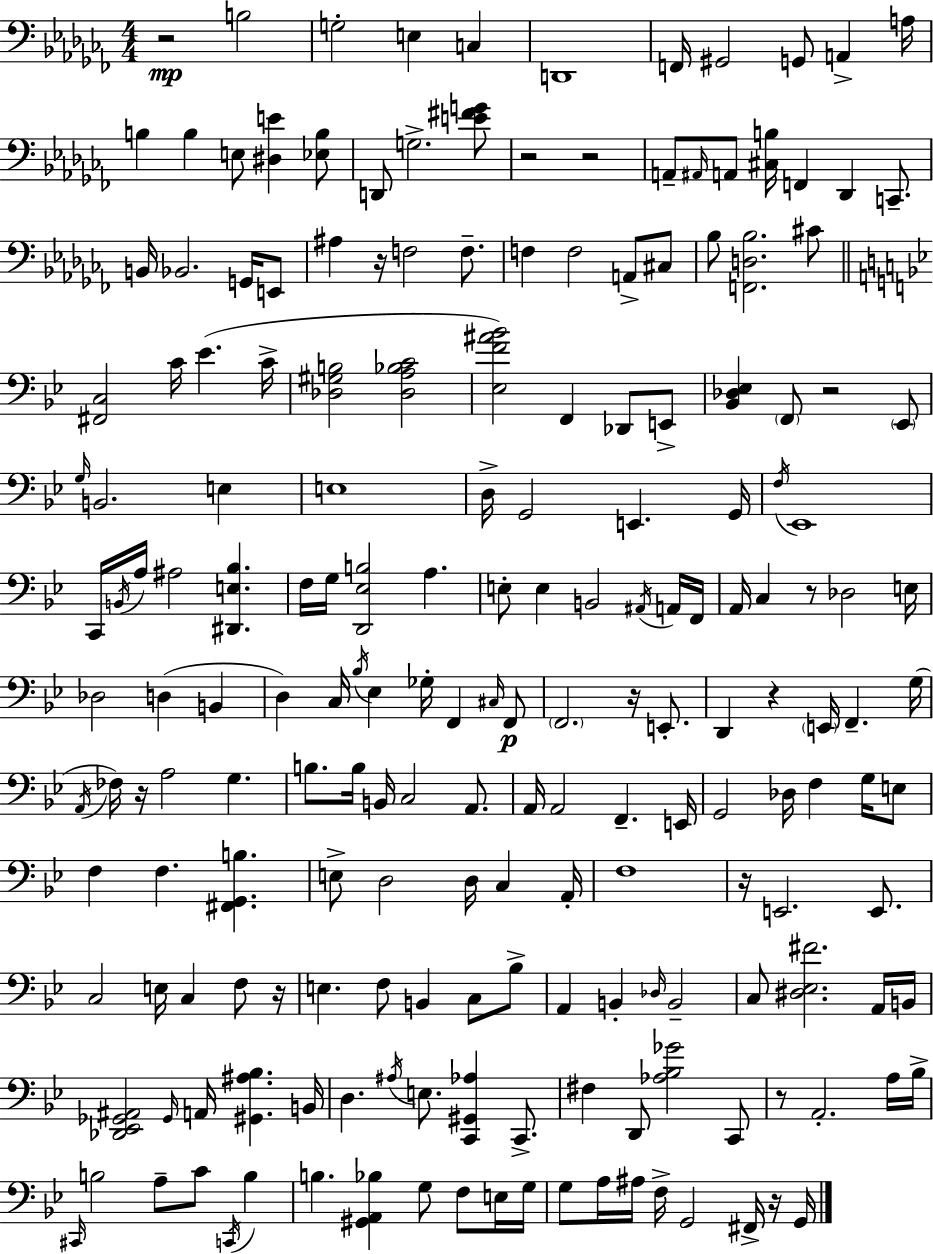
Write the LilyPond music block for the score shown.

{
  \clef bass
  \numericTimeSignature
  \time 4/4
  \key aes \minor
  r2\mp b2 | g2-. e4 c4 | d,1 | f,16 gis,2 g,8 a,4-> a16 | \break b4 b4 e8 <dis e'>4 <ees b>8 | d,8 g2.-> <e' fis' g'>8 | r2 r2 | a,8-- \grace { ais,16 } a,8 <cis b>16 f,4 des,4 c,8.-- | \break b,16 bes,2. g,16 e,8 | ais4 r16 f2 f8.-- | f4 f2 a,8-> cis8 | bes8 <f, d bes>2. cis'8 | \break \bar "||" \break \key g \minor <fis, c>2 c'16 ees'4.( c'16-> | <des gis b>2 <des a bes c'>2 | <ees f' ais' bes'>2) f,4 des,8 e,8-> | <bes, des ees>4 \parenthesize f,8 r2 \parenthesize ees,8 | \break \grace { g16 } b,2. e4 | e1 | d16-> g,2 e,4. g,16 | \acciaccatura { f16 } ees,1 | \break c,16 \acciaccatura { b,16 } a16 ais2 <dis, e bes>4. | f16 g16 <d, ees b>2 a4. | e8-. e4 b,2 \acciaccatura { ais,16 } a,16 f,16 | a,16 c4 r8 des2 e16 | \break des2 d4( b,4 | d4) c16 \acciaccatura { bes16 } ees4 ges16-. f,4 \grace { cis16 }\p f,8 | \parenthesize f,2. r16 e,8.-. | d,4 r4 \parenthesize e,16 f,4.-- g16( | \break \acciaccatura { a,16 } fes16) r16 a2 g4. | b8. b16 b,16 c2 a,8. | a,16 a,2 f,4.-- e,16 | g,2 des16 f4 g16 e8 | \break f4 f4. <fis, g, b>4. | e8-> d2 d16 c4 a,16-. | f1 | r16 e,2. e,8. | \break c2 e16 c4 f8 r16 | e4. f8 b,4 c8 bes8-> | a,4 b,4-. \grace { des16 } b,2-- | c8 <dis ees fis'>2. a,16 b,16 | \break <des, ees, ges, ais,>2 \grace { ges,16 } a,16 <gis, ais bes>4. b,16 | d4. \acciaccatura { ais16 } e8. <c, gis, aes>4 c,8.-> | fis4 d,8 <aes bes ges'>2 c,8 | r8 a,2.-. a16 bes16-> | \break \grace { cis,16 } b2 a8-- c'8 \acciaccatura { c,16 } b4 | b4. <gis, a, bes>4 g8 f8 e16 g16 | g8 a16 ais16 f16-> g,2 fis,16-> r16 g,16 | \bar "|."
}